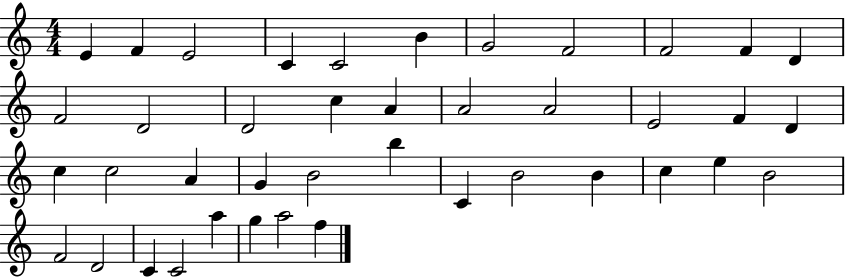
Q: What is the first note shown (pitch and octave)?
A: E4